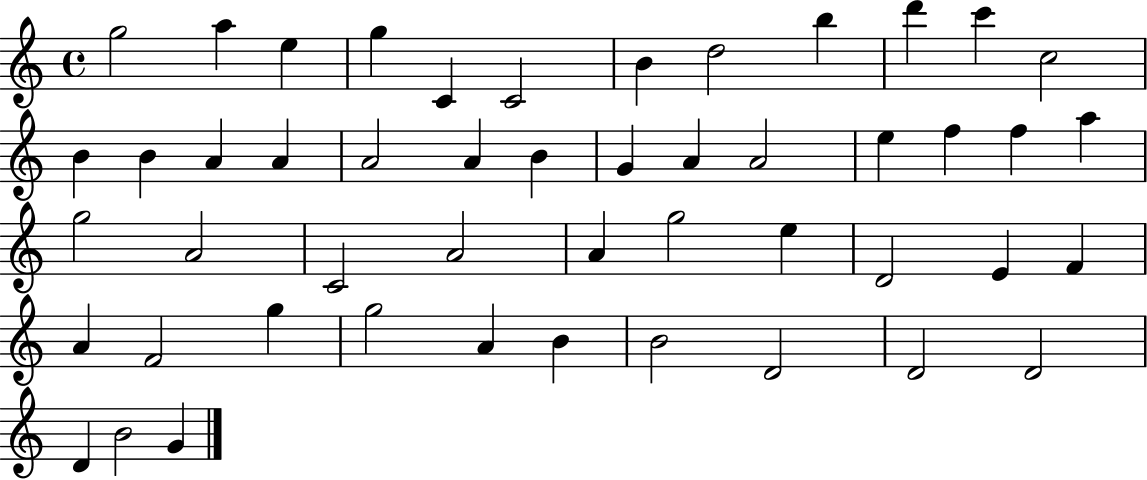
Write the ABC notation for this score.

X:1
T:
M:C
L:1/8
K:C
g4 a2 e2 | g2 C2 C4 | B2 d4 b2 | d'2 c'2 c4 |
B2 B2 A2 A2 | A4 A2 B2 | G2 A2 A4 | e2 f2 f2 a2 |
g4 A4 | C4 A4 | A2 g4 e2 | D4 E2 F2 |
A2 F4 g2 | g4 A2 B2 | B4 D4 | D4 D4 |
D2 B4 G2 |]